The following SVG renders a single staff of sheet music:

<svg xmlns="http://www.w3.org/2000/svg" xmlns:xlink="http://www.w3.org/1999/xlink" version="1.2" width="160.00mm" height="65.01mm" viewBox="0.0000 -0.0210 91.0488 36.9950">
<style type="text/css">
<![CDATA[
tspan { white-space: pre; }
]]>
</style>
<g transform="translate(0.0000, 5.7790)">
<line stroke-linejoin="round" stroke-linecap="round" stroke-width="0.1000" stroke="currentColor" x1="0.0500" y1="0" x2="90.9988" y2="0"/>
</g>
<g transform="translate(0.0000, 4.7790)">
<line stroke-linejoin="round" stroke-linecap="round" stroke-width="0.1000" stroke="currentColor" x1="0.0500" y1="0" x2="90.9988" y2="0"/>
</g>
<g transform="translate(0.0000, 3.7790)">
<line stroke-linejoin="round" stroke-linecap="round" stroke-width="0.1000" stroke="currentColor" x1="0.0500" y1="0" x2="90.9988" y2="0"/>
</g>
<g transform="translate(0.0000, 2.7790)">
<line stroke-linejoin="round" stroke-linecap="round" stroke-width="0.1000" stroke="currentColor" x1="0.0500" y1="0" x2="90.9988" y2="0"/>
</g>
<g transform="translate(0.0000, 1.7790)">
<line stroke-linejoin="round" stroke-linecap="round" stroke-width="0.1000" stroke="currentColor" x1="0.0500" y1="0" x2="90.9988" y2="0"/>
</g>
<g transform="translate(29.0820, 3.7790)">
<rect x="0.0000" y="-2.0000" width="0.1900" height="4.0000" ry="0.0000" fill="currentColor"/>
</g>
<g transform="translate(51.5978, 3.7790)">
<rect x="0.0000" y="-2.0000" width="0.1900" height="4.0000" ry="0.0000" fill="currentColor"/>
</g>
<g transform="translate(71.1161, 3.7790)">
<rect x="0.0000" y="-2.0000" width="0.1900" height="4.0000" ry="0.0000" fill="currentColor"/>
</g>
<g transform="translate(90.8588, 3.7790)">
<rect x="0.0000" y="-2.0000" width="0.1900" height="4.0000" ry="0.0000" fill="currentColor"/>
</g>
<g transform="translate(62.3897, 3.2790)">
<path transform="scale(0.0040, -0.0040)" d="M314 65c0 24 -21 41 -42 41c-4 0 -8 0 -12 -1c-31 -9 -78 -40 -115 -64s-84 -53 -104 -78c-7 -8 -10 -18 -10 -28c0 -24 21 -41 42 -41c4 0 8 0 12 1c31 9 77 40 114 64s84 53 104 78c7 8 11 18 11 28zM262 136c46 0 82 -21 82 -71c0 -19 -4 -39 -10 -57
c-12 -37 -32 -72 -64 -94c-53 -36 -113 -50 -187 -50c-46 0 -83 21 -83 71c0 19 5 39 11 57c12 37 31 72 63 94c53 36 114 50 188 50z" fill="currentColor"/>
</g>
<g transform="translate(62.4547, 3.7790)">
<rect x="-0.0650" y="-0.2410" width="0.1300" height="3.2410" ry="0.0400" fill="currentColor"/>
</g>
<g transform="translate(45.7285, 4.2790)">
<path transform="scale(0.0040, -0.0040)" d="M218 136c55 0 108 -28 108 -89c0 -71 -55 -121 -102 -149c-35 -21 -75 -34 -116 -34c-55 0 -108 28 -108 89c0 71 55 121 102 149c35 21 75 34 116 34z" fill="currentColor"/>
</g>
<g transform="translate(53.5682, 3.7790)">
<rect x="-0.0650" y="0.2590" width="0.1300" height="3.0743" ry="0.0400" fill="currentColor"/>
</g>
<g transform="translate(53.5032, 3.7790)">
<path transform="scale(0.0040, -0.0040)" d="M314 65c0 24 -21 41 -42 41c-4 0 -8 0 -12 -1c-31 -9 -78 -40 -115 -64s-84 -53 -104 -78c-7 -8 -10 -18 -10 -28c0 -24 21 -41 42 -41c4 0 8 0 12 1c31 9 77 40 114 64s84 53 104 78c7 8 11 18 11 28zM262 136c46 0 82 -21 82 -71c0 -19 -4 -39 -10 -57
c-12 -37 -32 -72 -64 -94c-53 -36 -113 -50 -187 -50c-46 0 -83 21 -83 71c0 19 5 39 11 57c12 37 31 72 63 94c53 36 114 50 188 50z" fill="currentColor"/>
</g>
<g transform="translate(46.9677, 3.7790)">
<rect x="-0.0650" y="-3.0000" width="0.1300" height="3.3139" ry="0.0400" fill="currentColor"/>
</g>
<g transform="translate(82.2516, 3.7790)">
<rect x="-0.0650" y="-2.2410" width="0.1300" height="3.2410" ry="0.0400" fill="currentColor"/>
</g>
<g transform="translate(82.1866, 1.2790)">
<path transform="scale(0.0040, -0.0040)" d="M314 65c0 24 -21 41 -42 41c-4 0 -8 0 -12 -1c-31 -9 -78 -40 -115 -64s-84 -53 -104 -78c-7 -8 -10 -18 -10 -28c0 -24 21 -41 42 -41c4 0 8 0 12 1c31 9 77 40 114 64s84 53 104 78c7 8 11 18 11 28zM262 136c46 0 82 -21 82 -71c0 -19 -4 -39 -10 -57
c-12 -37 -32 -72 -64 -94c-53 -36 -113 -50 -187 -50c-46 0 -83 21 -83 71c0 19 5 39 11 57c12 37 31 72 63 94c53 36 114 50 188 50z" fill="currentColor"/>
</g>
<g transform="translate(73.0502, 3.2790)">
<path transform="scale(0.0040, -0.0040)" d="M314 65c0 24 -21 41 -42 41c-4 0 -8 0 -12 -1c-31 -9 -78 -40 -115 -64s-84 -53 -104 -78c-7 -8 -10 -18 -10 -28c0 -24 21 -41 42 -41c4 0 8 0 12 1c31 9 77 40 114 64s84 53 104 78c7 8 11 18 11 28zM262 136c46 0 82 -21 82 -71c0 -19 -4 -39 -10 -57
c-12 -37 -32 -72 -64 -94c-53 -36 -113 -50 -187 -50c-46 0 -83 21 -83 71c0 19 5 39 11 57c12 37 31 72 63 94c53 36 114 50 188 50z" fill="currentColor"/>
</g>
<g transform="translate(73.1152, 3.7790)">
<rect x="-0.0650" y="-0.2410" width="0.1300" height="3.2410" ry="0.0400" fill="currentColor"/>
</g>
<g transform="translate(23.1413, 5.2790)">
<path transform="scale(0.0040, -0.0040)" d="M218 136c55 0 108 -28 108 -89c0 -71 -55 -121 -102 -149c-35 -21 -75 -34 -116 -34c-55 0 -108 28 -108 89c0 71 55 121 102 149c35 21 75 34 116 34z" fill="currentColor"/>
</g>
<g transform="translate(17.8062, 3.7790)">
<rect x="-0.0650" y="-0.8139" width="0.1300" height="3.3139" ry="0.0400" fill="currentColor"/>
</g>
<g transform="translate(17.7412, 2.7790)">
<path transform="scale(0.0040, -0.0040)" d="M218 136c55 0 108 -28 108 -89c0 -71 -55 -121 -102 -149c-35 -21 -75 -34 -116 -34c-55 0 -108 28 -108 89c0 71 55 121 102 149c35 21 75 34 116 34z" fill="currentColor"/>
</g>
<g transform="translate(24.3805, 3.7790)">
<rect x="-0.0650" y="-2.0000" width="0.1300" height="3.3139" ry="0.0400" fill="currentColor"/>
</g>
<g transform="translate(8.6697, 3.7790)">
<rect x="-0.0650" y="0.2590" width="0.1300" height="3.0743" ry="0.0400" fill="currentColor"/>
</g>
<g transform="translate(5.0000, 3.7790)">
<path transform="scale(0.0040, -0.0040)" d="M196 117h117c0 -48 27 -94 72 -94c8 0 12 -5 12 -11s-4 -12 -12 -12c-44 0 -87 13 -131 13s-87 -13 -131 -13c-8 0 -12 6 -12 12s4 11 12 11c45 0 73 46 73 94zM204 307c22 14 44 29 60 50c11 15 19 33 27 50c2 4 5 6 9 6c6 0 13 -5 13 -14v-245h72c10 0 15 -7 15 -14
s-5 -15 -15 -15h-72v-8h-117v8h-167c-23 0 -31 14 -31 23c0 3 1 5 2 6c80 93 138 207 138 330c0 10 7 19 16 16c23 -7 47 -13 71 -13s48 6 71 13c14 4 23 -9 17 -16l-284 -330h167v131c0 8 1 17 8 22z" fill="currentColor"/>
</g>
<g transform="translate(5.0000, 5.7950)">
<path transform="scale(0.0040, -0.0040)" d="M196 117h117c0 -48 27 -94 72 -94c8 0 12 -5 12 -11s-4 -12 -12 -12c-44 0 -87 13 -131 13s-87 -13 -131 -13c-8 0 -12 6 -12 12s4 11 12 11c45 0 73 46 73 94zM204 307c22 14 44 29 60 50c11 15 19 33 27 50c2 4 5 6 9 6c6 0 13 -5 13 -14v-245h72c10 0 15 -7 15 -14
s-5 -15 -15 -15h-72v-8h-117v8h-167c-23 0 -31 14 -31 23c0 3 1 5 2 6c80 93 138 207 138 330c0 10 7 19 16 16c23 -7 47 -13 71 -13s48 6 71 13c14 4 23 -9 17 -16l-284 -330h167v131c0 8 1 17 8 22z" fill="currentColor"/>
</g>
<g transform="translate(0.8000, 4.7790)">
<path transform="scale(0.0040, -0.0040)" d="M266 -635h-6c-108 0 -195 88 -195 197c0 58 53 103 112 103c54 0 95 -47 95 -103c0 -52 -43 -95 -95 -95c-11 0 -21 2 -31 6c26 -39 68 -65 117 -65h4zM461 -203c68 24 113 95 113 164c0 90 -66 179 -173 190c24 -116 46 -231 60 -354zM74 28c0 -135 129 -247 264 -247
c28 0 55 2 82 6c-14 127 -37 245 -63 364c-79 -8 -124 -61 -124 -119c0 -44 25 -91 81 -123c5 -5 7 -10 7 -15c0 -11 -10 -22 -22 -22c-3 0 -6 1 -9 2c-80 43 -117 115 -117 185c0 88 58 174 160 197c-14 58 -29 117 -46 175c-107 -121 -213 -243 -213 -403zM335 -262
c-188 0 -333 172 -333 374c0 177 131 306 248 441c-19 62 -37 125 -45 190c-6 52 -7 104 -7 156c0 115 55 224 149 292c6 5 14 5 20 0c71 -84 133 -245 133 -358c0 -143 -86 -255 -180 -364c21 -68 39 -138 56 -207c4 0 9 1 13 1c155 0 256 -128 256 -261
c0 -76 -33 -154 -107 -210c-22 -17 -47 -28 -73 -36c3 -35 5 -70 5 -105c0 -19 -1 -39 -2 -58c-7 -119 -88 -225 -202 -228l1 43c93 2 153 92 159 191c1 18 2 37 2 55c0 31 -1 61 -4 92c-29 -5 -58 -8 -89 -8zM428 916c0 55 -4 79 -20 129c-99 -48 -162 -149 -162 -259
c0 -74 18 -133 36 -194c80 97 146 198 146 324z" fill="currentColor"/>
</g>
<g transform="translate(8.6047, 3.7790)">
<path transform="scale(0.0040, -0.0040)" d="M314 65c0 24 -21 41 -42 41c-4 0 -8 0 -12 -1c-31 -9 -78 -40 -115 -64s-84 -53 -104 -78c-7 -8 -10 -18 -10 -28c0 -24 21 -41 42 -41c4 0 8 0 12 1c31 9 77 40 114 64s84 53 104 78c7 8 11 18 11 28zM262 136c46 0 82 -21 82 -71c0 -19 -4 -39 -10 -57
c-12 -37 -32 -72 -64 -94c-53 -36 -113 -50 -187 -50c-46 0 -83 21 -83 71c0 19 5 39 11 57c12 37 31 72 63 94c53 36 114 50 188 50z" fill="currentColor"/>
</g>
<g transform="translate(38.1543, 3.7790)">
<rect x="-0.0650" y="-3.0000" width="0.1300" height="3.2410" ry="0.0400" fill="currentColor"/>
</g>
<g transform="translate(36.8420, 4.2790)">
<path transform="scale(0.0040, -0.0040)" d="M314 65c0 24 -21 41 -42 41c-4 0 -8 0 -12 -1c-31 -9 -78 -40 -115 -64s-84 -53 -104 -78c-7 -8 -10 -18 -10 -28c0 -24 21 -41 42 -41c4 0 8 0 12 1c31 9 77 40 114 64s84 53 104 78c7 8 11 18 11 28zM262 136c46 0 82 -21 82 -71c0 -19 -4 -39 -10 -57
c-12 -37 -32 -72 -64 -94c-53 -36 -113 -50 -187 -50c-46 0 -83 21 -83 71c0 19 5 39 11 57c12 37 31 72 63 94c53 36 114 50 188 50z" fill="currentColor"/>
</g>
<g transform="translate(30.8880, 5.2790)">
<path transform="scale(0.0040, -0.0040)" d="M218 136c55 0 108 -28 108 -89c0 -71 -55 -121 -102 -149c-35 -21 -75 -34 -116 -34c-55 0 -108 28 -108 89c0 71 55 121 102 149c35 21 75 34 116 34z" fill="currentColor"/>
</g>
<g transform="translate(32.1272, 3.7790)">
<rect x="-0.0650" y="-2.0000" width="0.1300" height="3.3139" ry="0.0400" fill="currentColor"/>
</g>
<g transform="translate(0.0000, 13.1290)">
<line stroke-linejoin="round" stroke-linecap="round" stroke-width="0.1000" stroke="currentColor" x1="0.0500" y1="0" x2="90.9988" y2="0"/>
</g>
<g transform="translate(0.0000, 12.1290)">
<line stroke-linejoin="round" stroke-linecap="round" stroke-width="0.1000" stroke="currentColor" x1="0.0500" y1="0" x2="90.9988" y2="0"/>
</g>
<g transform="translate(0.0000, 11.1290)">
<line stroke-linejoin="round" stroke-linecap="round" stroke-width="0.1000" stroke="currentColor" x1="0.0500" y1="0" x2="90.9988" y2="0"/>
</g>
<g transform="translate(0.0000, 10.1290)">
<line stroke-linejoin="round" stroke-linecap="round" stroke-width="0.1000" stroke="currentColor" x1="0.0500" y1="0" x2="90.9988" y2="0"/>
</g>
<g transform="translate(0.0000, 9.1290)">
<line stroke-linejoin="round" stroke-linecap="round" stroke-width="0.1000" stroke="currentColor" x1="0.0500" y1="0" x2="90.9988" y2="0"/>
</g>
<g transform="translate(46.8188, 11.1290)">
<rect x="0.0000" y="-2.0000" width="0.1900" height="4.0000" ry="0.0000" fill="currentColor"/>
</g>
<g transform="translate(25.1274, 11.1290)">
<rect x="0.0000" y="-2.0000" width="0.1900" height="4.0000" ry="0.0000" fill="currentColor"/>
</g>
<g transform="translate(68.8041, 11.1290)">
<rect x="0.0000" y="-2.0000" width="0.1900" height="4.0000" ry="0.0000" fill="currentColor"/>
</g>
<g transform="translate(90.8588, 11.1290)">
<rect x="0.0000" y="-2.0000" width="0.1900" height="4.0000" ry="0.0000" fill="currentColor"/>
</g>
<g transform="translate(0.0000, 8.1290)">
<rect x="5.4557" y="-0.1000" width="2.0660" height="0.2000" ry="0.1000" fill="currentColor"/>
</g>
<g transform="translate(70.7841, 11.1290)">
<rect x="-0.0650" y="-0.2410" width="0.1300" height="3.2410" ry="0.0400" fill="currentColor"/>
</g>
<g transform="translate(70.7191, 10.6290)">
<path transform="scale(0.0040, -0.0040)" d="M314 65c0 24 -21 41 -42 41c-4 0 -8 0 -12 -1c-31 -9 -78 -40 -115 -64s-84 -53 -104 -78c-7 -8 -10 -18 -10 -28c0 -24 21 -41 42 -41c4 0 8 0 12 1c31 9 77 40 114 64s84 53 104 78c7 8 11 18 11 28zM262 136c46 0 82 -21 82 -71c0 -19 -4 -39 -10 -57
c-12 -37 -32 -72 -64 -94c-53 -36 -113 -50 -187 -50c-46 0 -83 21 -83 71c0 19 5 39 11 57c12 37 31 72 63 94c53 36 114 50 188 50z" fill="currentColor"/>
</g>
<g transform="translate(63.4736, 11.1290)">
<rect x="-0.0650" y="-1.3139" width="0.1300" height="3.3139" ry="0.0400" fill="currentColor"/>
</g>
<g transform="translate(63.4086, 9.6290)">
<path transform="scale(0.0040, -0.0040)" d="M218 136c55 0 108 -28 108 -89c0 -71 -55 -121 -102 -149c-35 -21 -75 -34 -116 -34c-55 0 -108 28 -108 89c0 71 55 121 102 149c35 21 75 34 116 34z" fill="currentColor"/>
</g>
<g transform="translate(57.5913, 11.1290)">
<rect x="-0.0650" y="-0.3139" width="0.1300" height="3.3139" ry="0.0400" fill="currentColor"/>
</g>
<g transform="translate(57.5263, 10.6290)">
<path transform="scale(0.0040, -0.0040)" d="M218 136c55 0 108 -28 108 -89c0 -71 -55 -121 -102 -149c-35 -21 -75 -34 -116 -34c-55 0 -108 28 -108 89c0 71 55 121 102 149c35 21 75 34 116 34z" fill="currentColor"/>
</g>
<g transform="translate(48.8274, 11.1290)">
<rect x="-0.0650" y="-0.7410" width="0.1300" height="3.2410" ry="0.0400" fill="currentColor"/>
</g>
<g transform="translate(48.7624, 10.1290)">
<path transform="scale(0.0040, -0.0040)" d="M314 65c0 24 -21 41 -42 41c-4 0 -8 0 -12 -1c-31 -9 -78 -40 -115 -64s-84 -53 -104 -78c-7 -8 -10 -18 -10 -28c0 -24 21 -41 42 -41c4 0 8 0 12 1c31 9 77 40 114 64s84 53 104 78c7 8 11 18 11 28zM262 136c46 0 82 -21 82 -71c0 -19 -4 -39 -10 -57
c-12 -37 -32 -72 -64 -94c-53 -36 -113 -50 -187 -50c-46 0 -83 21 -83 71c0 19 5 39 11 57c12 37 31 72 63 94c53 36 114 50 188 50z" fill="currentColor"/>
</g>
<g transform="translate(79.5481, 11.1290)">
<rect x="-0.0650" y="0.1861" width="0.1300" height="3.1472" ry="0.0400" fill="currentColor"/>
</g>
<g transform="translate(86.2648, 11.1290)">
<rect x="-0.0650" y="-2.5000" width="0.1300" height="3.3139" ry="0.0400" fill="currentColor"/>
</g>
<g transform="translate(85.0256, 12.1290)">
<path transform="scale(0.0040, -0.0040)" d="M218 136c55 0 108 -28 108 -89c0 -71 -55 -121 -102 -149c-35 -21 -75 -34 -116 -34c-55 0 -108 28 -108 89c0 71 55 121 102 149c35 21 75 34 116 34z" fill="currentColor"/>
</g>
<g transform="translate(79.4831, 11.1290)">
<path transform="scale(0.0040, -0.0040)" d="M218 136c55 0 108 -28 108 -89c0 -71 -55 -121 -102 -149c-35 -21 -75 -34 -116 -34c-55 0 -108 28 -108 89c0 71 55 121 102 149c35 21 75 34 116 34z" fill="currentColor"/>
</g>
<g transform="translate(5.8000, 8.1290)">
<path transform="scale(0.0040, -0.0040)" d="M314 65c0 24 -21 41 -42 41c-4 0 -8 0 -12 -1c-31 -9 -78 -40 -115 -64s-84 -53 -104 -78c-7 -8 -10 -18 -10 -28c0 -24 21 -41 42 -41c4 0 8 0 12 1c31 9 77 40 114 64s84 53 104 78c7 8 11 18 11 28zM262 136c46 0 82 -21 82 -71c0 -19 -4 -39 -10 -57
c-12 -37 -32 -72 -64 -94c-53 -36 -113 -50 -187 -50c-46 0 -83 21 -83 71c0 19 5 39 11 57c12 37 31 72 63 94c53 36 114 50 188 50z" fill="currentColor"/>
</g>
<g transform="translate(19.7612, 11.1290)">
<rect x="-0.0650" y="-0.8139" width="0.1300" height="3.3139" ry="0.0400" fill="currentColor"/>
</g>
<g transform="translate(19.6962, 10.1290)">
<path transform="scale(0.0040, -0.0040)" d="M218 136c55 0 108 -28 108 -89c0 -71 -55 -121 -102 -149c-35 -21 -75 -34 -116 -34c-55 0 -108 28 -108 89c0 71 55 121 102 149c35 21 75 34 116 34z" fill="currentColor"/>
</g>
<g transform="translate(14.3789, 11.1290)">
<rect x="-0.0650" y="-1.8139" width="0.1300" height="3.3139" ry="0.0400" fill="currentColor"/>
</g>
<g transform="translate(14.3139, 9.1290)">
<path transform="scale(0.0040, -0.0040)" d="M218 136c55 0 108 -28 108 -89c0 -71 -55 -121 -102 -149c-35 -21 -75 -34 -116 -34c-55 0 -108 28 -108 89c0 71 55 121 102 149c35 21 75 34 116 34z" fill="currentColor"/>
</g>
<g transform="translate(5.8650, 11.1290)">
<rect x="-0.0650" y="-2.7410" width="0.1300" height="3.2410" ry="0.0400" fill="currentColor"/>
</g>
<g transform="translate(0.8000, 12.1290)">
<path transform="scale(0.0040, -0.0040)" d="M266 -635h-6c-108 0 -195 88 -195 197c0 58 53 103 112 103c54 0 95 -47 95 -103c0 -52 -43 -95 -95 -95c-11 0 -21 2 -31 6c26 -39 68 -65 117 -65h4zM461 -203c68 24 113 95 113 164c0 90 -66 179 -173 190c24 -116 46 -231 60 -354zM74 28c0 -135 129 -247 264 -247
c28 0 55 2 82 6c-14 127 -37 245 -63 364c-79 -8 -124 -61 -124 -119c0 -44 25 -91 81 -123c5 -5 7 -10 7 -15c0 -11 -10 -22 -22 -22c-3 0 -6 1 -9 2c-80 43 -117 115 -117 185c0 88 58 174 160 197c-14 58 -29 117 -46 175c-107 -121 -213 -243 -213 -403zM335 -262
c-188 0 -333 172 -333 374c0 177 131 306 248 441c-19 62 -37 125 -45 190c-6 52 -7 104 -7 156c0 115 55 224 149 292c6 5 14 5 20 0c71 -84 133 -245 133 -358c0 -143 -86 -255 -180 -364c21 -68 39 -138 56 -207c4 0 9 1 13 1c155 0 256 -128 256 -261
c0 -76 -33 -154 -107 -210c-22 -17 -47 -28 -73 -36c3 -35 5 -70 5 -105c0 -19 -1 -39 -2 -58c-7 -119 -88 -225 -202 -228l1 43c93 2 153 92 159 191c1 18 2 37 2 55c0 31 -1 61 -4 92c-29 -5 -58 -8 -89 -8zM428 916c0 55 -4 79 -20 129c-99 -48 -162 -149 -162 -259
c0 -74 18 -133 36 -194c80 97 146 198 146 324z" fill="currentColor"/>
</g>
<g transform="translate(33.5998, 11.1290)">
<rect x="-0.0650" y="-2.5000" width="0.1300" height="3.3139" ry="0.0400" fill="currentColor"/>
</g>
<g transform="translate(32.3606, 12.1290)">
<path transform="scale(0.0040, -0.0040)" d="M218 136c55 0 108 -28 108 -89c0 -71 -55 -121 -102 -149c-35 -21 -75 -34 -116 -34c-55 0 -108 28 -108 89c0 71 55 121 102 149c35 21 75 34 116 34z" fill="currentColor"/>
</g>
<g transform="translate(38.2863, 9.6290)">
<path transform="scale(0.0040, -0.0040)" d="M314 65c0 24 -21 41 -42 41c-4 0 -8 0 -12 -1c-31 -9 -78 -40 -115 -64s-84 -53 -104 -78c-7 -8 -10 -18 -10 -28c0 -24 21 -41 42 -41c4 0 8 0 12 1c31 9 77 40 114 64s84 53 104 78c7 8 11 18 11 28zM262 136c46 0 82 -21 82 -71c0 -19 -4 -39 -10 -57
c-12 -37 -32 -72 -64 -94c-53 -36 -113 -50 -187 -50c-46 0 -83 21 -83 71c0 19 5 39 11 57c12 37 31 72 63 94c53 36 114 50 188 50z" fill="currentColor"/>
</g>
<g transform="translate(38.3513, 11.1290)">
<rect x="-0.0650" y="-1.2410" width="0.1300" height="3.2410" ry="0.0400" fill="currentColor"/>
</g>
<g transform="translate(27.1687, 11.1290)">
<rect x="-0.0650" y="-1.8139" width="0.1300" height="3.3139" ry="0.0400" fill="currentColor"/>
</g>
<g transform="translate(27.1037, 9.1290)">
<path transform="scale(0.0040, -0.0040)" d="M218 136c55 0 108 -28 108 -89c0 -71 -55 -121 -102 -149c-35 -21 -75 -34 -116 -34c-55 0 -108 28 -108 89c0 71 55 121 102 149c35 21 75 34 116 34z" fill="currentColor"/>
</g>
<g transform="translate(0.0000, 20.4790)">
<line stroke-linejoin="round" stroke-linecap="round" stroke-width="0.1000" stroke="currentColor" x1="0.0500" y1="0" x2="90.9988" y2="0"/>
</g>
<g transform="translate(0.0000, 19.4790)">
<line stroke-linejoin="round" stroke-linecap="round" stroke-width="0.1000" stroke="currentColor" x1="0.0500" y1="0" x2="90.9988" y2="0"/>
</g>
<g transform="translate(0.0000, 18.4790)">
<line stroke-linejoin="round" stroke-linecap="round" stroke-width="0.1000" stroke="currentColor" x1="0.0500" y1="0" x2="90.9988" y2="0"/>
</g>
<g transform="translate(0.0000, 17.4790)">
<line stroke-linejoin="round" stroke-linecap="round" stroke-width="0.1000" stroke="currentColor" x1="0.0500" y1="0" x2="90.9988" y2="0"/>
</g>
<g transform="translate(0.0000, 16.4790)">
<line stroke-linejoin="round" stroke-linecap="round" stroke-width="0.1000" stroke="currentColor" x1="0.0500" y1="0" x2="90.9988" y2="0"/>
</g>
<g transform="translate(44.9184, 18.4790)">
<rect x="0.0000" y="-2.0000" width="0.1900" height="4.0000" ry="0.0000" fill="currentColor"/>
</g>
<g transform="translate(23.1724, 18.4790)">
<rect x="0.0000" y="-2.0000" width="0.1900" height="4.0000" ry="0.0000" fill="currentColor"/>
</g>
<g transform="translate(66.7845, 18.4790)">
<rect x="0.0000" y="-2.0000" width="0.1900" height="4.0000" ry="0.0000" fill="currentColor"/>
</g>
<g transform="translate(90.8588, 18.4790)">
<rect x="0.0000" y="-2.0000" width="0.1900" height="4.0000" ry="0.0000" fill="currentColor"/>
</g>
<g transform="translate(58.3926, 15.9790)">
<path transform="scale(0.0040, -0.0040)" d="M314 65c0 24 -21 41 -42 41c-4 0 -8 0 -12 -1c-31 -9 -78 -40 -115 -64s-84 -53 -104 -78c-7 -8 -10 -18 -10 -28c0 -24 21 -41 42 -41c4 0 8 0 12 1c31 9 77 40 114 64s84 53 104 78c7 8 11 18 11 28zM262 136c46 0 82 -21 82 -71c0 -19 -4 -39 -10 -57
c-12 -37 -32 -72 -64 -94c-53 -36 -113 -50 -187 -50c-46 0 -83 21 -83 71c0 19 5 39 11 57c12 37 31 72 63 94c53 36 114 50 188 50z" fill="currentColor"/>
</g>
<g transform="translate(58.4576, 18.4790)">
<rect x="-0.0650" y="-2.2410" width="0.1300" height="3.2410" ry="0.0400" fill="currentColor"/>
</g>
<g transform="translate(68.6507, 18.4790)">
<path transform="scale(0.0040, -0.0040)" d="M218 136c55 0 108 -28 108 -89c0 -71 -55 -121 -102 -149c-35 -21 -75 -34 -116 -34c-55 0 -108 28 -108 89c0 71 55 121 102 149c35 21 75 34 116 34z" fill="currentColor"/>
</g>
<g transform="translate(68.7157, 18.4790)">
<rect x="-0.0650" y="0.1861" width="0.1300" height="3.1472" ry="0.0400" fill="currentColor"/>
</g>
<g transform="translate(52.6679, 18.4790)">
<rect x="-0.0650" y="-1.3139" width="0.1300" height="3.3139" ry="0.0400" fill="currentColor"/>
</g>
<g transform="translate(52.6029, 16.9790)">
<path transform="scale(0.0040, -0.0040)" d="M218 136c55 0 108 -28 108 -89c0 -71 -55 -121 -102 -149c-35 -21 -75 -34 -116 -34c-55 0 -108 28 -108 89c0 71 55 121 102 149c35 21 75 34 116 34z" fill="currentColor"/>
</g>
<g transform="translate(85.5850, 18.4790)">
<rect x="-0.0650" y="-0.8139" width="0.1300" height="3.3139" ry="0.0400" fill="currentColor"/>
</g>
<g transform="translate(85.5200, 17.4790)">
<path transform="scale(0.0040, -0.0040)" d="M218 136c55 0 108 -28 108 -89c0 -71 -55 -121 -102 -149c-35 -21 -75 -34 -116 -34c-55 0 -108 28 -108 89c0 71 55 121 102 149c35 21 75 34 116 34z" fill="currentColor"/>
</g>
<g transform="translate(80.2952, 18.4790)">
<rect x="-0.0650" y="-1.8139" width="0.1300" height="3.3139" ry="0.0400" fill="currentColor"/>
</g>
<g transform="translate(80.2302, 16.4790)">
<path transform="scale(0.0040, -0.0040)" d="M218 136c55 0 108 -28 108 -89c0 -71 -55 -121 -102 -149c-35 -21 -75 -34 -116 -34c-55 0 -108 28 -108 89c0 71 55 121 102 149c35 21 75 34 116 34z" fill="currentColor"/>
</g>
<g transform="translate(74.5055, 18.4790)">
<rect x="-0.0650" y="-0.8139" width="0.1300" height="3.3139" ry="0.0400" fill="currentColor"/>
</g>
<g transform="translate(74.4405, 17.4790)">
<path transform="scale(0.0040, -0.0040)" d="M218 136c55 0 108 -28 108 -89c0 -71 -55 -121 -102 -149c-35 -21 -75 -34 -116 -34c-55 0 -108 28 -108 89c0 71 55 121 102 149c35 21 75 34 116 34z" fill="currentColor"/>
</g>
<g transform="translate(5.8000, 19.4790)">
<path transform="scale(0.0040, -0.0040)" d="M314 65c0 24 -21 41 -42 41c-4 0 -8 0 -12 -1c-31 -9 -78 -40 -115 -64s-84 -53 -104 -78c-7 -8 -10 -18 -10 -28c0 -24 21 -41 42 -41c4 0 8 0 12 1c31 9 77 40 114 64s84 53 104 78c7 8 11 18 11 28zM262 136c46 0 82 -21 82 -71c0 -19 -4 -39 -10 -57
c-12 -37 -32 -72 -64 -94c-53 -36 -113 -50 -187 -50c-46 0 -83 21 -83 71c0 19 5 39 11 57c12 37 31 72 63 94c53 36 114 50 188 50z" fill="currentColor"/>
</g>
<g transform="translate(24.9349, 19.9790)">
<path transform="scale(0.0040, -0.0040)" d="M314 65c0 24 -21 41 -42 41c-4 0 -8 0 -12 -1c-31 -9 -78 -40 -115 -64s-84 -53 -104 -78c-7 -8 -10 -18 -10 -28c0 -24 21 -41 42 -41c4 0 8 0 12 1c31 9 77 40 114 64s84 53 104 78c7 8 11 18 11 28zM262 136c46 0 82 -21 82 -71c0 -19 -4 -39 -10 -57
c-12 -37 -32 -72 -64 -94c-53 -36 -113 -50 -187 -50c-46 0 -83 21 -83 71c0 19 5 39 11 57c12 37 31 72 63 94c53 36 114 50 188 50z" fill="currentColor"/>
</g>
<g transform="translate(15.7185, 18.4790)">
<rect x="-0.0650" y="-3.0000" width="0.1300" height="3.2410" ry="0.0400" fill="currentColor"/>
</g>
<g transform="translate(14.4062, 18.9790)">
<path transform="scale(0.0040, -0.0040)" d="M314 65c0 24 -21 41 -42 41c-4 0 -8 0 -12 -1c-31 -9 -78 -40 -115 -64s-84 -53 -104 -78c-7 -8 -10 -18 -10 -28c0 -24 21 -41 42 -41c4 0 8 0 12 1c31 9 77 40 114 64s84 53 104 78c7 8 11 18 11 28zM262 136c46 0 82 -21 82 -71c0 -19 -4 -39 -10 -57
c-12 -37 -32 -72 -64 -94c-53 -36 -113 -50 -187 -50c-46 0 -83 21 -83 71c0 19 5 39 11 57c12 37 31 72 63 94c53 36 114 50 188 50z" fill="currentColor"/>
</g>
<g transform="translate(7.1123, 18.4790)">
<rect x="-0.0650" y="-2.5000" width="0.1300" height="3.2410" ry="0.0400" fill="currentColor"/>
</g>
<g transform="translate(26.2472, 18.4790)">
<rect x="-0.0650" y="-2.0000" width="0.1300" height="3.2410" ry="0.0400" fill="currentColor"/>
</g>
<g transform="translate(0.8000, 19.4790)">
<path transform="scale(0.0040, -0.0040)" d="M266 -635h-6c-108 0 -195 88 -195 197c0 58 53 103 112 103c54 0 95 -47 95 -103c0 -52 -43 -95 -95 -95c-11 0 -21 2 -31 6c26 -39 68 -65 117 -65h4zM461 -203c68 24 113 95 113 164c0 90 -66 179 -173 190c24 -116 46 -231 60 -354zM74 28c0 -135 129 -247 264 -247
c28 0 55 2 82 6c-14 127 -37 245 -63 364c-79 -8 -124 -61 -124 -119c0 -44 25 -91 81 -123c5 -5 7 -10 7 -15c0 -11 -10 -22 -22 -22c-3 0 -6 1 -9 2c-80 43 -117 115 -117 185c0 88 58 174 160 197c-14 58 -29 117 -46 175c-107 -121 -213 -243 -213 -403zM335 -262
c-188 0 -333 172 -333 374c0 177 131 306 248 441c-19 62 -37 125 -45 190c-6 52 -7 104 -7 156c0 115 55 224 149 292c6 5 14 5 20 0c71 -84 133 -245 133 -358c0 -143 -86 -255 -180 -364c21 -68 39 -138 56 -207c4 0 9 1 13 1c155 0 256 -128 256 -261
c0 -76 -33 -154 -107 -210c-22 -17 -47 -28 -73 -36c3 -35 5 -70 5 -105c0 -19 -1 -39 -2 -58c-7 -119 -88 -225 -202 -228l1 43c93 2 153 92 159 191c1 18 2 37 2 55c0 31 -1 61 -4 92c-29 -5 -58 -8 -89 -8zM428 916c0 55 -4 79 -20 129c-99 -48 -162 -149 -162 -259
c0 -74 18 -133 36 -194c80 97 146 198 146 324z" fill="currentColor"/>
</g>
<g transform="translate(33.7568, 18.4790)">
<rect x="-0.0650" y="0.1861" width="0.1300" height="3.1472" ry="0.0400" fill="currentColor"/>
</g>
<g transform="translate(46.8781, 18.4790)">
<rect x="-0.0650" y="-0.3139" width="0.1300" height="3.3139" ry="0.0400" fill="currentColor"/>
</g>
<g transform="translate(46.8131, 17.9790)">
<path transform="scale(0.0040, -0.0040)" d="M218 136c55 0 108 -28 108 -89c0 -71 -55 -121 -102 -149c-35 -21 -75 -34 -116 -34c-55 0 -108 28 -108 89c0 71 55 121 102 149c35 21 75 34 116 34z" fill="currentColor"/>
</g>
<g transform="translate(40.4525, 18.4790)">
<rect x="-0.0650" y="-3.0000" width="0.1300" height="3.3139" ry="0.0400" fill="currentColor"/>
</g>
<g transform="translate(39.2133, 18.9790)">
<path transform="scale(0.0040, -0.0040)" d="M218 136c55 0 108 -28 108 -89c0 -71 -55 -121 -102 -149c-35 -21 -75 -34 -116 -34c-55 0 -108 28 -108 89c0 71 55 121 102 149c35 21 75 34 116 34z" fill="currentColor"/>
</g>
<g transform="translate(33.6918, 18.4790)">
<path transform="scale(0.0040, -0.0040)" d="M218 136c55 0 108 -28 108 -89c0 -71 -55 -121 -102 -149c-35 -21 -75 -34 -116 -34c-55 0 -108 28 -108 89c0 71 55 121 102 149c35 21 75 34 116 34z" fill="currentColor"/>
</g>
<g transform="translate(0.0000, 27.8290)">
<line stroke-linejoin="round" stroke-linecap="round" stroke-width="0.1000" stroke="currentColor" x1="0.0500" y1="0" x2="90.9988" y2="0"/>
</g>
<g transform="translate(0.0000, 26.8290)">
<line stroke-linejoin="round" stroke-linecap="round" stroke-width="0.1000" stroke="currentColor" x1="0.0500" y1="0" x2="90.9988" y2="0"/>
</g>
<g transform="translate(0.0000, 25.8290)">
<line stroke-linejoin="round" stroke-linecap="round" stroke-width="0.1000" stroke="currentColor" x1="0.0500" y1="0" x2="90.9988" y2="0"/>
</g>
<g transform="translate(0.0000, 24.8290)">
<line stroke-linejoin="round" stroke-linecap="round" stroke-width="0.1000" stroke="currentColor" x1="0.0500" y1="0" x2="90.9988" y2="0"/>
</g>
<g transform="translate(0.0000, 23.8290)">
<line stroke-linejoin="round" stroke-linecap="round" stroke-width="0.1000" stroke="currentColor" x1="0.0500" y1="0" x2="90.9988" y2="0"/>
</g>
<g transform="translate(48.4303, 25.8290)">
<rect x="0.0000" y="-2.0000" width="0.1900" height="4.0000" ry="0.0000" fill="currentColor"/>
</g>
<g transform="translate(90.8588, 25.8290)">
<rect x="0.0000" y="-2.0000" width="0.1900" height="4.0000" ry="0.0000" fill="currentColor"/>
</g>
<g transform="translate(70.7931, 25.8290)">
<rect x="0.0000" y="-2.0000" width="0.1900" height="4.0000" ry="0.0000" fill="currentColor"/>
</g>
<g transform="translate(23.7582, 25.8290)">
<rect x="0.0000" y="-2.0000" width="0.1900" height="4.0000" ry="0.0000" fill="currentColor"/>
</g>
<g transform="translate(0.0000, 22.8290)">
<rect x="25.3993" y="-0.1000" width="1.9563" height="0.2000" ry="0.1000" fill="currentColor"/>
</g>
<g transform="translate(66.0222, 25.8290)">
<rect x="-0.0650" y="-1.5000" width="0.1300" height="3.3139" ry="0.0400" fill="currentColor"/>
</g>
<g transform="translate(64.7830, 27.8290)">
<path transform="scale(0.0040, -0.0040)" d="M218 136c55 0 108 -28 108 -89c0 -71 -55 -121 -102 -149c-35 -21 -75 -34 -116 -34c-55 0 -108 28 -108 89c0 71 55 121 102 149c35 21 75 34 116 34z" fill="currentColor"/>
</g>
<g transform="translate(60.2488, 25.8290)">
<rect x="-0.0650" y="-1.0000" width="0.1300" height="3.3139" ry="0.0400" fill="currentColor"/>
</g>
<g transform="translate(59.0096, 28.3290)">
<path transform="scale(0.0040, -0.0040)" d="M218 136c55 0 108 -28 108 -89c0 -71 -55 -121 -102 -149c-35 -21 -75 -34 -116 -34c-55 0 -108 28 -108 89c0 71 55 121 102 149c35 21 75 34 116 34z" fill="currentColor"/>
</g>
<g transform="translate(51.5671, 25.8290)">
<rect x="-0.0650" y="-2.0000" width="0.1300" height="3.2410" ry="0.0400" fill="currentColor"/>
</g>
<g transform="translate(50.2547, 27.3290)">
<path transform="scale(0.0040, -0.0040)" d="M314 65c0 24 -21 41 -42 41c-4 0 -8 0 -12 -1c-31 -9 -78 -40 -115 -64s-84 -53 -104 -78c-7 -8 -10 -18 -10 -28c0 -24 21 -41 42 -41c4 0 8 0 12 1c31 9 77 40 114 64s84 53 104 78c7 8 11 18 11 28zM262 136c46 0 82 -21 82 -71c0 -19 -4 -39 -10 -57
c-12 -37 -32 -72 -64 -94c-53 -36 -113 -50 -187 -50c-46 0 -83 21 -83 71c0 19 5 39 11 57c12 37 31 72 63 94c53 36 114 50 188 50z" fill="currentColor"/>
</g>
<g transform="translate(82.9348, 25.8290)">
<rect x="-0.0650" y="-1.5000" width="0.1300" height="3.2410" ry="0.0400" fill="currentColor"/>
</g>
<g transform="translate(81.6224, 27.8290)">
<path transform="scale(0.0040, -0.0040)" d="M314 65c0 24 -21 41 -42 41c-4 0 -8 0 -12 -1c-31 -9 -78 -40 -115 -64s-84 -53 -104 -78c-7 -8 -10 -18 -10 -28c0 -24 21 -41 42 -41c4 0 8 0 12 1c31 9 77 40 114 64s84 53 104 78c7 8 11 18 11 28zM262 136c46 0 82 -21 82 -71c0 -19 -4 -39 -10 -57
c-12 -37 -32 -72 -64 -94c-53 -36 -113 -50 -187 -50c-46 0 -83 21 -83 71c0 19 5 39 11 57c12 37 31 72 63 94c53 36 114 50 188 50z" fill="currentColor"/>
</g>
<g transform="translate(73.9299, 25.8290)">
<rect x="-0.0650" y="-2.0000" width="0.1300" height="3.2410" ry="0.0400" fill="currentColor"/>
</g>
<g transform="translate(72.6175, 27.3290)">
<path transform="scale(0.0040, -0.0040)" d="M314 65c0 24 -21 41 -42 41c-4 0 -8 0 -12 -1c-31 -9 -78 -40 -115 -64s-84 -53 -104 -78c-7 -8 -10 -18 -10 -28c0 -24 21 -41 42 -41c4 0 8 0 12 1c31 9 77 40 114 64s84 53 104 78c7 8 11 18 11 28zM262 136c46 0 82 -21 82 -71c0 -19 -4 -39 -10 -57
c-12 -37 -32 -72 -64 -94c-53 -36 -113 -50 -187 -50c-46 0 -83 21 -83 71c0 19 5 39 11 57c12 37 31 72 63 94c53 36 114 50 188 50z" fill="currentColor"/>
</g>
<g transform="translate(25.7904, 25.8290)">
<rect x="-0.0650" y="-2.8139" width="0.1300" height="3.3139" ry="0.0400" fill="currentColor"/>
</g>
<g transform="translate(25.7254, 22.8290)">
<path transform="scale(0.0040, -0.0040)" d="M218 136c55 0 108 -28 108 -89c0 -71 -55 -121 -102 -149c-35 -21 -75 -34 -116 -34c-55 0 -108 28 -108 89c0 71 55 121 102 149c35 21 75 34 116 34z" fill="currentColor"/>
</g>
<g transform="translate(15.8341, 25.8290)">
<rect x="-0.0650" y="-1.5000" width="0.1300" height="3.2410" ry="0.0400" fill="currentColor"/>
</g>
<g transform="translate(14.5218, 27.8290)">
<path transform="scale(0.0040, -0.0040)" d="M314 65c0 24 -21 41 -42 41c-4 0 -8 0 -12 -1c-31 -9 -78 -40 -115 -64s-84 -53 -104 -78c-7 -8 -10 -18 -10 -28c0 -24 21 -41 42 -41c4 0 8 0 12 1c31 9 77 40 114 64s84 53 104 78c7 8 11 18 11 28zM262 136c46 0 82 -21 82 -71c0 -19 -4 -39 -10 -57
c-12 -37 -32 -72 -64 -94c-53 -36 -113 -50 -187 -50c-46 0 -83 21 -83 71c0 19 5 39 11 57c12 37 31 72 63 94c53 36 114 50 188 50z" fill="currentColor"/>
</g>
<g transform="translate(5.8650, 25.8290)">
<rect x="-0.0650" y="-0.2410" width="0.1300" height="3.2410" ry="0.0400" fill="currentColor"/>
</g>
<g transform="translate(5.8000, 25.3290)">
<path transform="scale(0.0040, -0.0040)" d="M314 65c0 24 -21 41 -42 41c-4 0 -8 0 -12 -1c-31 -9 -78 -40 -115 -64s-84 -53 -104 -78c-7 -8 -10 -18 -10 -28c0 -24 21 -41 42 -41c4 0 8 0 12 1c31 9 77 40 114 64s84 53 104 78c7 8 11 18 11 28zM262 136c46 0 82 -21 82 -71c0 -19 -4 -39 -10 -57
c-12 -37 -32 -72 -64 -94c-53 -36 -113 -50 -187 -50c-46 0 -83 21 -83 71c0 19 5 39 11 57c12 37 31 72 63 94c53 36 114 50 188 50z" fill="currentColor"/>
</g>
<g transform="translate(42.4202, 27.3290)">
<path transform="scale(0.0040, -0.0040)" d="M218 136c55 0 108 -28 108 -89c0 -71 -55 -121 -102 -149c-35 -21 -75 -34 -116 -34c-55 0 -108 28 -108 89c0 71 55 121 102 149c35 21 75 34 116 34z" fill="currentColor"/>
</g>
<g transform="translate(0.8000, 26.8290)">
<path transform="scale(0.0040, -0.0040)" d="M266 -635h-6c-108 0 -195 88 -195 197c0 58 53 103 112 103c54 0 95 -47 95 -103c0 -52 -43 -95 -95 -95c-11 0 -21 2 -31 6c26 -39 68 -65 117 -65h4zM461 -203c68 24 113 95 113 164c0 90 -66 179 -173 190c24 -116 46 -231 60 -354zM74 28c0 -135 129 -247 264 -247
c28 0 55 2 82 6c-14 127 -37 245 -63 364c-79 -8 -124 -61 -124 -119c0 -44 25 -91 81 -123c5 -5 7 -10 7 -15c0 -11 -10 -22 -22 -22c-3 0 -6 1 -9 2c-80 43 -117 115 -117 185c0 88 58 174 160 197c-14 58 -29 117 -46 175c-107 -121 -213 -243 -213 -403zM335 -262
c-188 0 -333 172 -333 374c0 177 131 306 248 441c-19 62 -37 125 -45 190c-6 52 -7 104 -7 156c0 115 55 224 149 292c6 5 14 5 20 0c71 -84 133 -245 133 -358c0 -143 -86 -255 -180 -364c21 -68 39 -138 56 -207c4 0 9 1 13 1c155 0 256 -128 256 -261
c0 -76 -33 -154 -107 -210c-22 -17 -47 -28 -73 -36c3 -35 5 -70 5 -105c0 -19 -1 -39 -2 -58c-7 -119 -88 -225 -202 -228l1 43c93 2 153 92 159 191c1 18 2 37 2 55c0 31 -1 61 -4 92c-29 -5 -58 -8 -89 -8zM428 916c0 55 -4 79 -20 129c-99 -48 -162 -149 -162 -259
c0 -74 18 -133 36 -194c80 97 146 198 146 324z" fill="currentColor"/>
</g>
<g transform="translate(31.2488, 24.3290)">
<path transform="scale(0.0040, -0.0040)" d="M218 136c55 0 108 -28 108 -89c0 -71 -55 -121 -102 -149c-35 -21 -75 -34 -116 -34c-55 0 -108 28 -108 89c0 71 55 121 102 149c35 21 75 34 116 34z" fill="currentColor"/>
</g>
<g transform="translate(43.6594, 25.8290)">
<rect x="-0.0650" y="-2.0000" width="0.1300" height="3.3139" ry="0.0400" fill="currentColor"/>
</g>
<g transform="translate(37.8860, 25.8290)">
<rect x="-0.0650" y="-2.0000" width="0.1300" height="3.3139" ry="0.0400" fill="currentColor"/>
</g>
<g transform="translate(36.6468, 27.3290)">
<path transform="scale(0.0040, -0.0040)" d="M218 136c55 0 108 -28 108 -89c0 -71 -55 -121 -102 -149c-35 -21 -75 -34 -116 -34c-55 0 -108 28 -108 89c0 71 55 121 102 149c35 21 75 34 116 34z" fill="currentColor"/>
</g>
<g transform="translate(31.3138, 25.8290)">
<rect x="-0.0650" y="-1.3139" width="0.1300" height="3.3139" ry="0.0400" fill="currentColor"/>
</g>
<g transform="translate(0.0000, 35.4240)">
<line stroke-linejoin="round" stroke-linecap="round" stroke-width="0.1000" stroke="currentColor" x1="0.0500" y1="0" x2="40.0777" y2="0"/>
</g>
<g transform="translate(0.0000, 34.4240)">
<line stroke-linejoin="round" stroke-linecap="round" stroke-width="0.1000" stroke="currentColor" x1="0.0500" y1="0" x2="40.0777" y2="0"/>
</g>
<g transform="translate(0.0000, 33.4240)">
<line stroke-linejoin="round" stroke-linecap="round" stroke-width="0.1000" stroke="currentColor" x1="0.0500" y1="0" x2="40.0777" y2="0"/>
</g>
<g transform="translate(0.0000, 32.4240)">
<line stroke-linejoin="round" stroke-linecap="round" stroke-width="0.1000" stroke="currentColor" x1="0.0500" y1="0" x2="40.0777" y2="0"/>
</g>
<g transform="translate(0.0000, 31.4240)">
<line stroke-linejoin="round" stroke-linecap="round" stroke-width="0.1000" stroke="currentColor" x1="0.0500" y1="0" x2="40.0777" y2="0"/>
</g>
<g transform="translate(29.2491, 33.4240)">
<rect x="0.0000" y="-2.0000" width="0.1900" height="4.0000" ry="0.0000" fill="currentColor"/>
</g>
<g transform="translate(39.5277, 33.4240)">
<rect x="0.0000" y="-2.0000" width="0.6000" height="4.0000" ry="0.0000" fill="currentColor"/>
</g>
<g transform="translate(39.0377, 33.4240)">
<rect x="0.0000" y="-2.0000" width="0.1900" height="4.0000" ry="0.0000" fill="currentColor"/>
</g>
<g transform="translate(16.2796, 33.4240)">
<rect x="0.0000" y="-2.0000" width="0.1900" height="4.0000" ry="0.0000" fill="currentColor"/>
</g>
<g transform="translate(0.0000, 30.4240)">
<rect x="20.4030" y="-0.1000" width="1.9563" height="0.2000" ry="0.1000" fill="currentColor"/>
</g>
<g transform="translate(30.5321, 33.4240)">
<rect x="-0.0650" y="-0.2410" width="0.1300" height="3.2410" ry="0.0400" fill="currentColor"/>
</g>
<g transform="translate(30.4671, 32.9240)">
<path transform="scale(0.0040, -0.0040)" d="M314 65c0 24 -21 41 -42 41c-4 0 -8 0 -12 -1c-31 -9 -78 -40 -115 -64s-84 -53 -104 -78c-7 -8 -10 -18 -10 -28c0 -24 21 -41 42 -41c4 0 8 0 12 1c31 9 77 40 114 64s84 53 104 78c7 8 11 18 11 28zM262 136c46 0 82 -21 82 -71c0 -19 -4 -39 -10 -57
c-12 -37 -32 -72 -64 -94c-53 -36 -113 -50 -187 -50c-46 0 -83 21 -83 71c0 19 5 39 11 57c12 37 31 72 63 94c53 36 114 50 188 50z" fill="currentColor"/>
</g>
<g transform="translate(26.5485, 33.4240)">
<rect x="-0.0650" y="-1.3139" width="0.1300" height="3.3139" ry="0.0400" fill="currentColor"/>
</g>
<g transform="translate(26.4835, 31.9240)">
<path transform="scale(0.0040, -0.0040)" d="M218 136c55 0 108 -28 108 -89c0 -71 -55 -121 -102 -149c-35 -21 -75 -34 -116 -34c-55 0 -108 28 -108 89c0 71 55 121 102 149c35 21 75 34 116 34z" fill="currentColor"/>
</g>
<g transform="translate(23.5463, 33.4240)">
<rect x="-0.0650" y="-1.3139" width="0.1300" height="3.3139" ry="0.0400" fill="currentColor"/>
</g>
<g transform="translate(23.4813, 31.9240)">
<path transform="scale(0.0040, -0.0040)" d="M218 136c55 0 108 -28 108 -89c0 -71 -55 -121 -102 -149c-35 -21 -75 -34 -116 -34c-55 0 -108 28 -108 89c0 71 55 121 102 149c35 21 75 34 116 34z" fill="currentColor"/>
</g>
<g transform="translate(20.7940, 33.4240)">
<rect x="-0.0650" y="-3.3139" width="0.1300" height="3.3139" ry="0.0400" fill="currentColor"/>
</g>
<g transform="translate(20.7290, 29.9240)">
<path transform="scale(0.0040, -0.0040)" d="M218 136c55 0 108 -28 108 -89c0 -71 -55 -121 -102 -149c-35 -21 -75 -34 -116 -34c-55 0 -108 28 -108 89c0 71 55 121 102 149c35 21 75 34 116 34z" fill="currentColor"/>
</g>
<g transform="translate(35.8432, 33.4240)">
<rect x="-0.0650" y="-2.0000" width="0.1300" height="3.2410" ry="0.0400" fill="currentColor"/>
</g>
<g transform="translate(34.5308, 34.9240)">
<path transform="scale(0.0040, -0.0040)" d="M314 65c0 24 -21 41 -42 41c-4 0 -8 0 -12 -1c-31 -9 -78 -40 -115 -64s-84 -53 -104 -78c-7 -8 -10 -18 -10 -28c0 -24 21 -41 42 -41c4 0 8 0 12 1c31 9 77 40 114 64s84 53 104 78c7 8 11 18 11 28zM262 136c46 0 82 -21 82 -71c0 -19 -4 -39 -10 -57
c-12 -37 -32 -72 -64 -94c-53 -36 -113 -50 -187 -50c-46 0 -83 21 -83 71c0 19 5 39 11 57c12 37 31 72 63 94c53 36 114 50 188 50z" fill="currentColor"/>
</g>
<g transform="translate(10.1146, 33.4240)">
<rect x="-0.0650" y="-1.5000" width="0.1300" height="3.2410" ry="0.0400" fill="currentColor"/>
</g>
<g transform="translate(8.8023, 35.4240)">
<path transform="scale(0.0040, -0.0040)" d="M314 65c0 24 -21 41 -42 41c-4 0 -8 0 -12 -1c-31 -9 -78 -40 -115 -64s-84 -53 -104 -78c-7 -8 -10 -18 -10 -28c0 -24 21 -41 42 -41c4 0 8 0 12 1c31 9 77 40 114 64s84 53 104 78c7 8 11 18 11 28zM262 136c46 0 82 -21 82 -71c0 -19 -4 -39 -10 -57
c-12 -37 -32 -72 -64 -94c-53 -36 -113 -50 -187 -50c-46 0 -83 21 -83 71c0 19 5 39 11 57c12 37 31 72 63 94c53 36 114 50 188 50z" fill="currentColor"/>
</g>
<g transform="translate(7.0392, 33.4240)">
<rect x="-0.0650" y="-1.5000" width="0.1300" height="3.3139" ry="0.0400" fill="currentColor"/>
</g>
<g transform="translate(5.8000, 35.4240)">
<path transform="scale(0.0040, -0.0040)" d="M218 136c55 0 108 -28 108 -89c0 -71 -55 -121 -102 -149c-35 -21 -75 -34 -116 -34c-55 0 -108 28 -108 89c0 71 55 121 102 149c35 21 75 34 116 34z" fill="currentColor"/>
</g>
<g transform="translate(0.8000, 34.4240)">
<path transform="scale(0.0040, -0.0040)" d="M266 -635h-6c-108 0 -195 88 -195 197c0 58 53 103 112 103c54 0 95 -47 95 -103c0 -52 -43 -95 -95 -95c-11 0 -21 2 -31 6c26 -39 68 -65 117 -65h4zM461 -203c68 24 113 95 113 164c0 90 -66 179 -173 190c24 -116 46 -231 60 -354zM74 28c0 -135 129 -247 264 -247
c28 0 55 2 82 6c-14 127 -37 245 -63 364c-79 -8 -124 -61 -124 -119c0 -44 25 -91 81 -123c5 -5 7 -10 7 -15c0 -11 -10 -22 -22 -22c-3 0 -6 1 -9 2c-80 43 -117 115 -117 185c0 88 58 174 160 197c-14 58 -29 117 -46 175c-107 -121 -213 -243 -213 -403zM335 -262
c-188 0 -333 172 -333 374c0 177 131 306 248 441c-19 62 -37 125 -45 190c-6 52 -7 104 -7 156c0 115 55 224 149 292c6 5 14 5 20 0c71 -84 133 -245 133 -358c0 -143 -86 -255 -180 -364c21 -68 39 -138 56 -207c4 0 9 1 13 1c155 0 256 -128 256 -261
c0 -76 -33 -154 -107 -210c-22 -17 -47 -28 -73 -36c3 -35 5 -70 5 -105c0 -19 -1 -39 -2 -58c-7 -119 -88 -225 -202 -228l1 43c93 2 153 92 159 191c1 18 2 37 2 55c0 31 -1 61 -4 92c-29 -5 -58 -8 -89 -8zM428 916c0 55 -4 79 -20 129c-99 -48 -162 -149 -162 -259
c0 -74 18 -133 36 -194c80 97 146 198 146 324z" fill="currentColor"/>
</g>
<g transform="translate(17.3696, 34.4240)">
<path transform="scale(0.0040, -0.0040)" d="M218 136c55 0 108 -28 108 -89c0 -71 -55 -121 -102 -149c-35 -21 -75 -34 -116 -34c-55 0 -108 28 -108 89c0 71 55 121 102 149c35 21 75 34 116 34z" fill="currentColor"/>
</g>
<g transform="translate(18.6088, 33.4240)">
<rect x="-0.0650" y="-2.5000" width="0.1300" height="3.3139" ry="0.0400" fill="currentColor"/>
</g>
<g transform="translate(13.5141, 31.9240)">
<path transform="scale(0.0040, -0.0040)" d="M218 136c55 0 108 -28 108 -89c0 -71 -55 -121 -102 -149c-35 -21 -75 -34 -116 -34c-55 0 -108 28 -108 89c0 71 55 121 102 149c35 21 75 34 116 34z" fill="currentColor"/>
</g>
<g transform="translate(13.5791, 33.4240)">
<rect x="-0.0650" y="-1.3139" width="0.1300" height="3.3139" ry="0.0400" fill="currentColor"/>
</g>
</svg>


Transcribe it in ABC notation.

X:1
T:
M:4/4
L:1/8
K:C
B4 d2 F2 | F2 A4 A2 | B4 c4 | c4 g4 |
a4 f2 d2 | f2 G2 e4 | d4 c2 e2 | c4 B2 G2 |
G4 A4 | F4 B2 A2 | c2 e2 g4 | B2 d2 f2 d2 |
c4 E4 | a2 e2 F2 F2 | F4 D2 E2 | F4 E4 |
E2 E4 e2 | G2 b2 e2 e2 | c4 F4 |]